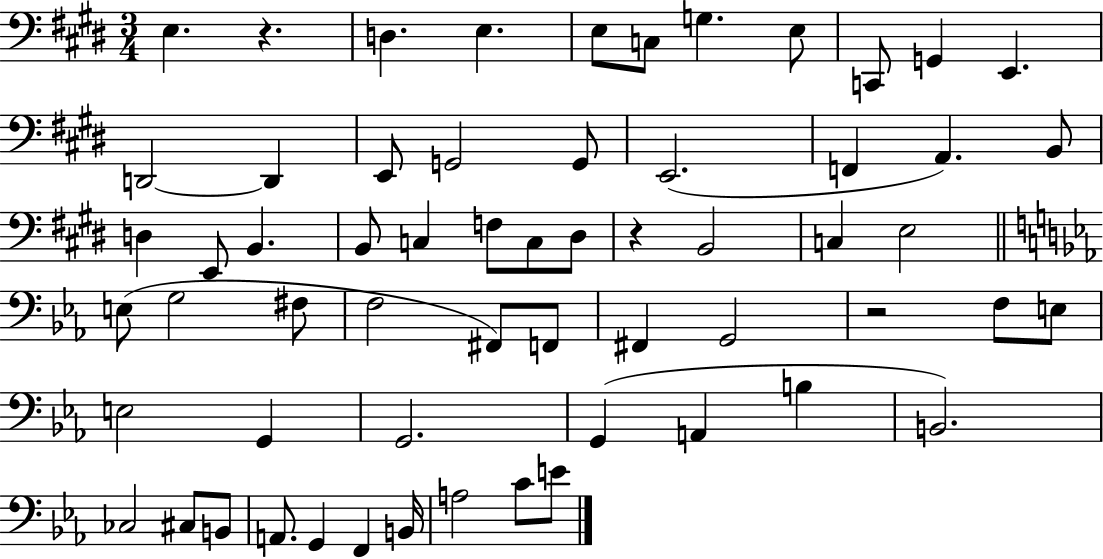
X:1
T:
M:3/4
L:1/8
K:E clef=bass
E,3 z3 | =D,3 E,3 | E, =C, =G,3 E, | =C,, =G,,2 E,,3 |
=D,,4- =D,,2 | E,, =G,,4 =G,, | (E,,6 | =F,,2 A,,3) B,, |
=D,2 E,, B,,3 | B,, =C,2 =F, =C, D, | z2 B,,4 | =C,2 E,4 ||
K:Eb clef=bass
(=E, G,4 ^F, | F,4 ^F,,) =F,, | ^F,,2 G,,4 | z4 F, =E, |
=E,4 G,,2 | G,,6 | (G,,2 =A,,2 =B,2 | =B,,6) |
_C,4 ^C, =B,, | =A,,3/2 G,,2 F,,2 =B,,/2 | =A,4 C =E |]